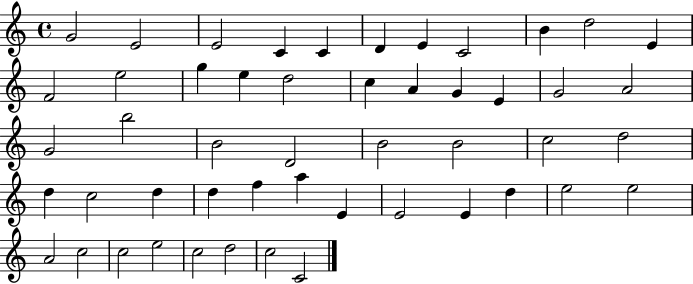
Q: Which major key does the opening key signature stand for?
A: C major